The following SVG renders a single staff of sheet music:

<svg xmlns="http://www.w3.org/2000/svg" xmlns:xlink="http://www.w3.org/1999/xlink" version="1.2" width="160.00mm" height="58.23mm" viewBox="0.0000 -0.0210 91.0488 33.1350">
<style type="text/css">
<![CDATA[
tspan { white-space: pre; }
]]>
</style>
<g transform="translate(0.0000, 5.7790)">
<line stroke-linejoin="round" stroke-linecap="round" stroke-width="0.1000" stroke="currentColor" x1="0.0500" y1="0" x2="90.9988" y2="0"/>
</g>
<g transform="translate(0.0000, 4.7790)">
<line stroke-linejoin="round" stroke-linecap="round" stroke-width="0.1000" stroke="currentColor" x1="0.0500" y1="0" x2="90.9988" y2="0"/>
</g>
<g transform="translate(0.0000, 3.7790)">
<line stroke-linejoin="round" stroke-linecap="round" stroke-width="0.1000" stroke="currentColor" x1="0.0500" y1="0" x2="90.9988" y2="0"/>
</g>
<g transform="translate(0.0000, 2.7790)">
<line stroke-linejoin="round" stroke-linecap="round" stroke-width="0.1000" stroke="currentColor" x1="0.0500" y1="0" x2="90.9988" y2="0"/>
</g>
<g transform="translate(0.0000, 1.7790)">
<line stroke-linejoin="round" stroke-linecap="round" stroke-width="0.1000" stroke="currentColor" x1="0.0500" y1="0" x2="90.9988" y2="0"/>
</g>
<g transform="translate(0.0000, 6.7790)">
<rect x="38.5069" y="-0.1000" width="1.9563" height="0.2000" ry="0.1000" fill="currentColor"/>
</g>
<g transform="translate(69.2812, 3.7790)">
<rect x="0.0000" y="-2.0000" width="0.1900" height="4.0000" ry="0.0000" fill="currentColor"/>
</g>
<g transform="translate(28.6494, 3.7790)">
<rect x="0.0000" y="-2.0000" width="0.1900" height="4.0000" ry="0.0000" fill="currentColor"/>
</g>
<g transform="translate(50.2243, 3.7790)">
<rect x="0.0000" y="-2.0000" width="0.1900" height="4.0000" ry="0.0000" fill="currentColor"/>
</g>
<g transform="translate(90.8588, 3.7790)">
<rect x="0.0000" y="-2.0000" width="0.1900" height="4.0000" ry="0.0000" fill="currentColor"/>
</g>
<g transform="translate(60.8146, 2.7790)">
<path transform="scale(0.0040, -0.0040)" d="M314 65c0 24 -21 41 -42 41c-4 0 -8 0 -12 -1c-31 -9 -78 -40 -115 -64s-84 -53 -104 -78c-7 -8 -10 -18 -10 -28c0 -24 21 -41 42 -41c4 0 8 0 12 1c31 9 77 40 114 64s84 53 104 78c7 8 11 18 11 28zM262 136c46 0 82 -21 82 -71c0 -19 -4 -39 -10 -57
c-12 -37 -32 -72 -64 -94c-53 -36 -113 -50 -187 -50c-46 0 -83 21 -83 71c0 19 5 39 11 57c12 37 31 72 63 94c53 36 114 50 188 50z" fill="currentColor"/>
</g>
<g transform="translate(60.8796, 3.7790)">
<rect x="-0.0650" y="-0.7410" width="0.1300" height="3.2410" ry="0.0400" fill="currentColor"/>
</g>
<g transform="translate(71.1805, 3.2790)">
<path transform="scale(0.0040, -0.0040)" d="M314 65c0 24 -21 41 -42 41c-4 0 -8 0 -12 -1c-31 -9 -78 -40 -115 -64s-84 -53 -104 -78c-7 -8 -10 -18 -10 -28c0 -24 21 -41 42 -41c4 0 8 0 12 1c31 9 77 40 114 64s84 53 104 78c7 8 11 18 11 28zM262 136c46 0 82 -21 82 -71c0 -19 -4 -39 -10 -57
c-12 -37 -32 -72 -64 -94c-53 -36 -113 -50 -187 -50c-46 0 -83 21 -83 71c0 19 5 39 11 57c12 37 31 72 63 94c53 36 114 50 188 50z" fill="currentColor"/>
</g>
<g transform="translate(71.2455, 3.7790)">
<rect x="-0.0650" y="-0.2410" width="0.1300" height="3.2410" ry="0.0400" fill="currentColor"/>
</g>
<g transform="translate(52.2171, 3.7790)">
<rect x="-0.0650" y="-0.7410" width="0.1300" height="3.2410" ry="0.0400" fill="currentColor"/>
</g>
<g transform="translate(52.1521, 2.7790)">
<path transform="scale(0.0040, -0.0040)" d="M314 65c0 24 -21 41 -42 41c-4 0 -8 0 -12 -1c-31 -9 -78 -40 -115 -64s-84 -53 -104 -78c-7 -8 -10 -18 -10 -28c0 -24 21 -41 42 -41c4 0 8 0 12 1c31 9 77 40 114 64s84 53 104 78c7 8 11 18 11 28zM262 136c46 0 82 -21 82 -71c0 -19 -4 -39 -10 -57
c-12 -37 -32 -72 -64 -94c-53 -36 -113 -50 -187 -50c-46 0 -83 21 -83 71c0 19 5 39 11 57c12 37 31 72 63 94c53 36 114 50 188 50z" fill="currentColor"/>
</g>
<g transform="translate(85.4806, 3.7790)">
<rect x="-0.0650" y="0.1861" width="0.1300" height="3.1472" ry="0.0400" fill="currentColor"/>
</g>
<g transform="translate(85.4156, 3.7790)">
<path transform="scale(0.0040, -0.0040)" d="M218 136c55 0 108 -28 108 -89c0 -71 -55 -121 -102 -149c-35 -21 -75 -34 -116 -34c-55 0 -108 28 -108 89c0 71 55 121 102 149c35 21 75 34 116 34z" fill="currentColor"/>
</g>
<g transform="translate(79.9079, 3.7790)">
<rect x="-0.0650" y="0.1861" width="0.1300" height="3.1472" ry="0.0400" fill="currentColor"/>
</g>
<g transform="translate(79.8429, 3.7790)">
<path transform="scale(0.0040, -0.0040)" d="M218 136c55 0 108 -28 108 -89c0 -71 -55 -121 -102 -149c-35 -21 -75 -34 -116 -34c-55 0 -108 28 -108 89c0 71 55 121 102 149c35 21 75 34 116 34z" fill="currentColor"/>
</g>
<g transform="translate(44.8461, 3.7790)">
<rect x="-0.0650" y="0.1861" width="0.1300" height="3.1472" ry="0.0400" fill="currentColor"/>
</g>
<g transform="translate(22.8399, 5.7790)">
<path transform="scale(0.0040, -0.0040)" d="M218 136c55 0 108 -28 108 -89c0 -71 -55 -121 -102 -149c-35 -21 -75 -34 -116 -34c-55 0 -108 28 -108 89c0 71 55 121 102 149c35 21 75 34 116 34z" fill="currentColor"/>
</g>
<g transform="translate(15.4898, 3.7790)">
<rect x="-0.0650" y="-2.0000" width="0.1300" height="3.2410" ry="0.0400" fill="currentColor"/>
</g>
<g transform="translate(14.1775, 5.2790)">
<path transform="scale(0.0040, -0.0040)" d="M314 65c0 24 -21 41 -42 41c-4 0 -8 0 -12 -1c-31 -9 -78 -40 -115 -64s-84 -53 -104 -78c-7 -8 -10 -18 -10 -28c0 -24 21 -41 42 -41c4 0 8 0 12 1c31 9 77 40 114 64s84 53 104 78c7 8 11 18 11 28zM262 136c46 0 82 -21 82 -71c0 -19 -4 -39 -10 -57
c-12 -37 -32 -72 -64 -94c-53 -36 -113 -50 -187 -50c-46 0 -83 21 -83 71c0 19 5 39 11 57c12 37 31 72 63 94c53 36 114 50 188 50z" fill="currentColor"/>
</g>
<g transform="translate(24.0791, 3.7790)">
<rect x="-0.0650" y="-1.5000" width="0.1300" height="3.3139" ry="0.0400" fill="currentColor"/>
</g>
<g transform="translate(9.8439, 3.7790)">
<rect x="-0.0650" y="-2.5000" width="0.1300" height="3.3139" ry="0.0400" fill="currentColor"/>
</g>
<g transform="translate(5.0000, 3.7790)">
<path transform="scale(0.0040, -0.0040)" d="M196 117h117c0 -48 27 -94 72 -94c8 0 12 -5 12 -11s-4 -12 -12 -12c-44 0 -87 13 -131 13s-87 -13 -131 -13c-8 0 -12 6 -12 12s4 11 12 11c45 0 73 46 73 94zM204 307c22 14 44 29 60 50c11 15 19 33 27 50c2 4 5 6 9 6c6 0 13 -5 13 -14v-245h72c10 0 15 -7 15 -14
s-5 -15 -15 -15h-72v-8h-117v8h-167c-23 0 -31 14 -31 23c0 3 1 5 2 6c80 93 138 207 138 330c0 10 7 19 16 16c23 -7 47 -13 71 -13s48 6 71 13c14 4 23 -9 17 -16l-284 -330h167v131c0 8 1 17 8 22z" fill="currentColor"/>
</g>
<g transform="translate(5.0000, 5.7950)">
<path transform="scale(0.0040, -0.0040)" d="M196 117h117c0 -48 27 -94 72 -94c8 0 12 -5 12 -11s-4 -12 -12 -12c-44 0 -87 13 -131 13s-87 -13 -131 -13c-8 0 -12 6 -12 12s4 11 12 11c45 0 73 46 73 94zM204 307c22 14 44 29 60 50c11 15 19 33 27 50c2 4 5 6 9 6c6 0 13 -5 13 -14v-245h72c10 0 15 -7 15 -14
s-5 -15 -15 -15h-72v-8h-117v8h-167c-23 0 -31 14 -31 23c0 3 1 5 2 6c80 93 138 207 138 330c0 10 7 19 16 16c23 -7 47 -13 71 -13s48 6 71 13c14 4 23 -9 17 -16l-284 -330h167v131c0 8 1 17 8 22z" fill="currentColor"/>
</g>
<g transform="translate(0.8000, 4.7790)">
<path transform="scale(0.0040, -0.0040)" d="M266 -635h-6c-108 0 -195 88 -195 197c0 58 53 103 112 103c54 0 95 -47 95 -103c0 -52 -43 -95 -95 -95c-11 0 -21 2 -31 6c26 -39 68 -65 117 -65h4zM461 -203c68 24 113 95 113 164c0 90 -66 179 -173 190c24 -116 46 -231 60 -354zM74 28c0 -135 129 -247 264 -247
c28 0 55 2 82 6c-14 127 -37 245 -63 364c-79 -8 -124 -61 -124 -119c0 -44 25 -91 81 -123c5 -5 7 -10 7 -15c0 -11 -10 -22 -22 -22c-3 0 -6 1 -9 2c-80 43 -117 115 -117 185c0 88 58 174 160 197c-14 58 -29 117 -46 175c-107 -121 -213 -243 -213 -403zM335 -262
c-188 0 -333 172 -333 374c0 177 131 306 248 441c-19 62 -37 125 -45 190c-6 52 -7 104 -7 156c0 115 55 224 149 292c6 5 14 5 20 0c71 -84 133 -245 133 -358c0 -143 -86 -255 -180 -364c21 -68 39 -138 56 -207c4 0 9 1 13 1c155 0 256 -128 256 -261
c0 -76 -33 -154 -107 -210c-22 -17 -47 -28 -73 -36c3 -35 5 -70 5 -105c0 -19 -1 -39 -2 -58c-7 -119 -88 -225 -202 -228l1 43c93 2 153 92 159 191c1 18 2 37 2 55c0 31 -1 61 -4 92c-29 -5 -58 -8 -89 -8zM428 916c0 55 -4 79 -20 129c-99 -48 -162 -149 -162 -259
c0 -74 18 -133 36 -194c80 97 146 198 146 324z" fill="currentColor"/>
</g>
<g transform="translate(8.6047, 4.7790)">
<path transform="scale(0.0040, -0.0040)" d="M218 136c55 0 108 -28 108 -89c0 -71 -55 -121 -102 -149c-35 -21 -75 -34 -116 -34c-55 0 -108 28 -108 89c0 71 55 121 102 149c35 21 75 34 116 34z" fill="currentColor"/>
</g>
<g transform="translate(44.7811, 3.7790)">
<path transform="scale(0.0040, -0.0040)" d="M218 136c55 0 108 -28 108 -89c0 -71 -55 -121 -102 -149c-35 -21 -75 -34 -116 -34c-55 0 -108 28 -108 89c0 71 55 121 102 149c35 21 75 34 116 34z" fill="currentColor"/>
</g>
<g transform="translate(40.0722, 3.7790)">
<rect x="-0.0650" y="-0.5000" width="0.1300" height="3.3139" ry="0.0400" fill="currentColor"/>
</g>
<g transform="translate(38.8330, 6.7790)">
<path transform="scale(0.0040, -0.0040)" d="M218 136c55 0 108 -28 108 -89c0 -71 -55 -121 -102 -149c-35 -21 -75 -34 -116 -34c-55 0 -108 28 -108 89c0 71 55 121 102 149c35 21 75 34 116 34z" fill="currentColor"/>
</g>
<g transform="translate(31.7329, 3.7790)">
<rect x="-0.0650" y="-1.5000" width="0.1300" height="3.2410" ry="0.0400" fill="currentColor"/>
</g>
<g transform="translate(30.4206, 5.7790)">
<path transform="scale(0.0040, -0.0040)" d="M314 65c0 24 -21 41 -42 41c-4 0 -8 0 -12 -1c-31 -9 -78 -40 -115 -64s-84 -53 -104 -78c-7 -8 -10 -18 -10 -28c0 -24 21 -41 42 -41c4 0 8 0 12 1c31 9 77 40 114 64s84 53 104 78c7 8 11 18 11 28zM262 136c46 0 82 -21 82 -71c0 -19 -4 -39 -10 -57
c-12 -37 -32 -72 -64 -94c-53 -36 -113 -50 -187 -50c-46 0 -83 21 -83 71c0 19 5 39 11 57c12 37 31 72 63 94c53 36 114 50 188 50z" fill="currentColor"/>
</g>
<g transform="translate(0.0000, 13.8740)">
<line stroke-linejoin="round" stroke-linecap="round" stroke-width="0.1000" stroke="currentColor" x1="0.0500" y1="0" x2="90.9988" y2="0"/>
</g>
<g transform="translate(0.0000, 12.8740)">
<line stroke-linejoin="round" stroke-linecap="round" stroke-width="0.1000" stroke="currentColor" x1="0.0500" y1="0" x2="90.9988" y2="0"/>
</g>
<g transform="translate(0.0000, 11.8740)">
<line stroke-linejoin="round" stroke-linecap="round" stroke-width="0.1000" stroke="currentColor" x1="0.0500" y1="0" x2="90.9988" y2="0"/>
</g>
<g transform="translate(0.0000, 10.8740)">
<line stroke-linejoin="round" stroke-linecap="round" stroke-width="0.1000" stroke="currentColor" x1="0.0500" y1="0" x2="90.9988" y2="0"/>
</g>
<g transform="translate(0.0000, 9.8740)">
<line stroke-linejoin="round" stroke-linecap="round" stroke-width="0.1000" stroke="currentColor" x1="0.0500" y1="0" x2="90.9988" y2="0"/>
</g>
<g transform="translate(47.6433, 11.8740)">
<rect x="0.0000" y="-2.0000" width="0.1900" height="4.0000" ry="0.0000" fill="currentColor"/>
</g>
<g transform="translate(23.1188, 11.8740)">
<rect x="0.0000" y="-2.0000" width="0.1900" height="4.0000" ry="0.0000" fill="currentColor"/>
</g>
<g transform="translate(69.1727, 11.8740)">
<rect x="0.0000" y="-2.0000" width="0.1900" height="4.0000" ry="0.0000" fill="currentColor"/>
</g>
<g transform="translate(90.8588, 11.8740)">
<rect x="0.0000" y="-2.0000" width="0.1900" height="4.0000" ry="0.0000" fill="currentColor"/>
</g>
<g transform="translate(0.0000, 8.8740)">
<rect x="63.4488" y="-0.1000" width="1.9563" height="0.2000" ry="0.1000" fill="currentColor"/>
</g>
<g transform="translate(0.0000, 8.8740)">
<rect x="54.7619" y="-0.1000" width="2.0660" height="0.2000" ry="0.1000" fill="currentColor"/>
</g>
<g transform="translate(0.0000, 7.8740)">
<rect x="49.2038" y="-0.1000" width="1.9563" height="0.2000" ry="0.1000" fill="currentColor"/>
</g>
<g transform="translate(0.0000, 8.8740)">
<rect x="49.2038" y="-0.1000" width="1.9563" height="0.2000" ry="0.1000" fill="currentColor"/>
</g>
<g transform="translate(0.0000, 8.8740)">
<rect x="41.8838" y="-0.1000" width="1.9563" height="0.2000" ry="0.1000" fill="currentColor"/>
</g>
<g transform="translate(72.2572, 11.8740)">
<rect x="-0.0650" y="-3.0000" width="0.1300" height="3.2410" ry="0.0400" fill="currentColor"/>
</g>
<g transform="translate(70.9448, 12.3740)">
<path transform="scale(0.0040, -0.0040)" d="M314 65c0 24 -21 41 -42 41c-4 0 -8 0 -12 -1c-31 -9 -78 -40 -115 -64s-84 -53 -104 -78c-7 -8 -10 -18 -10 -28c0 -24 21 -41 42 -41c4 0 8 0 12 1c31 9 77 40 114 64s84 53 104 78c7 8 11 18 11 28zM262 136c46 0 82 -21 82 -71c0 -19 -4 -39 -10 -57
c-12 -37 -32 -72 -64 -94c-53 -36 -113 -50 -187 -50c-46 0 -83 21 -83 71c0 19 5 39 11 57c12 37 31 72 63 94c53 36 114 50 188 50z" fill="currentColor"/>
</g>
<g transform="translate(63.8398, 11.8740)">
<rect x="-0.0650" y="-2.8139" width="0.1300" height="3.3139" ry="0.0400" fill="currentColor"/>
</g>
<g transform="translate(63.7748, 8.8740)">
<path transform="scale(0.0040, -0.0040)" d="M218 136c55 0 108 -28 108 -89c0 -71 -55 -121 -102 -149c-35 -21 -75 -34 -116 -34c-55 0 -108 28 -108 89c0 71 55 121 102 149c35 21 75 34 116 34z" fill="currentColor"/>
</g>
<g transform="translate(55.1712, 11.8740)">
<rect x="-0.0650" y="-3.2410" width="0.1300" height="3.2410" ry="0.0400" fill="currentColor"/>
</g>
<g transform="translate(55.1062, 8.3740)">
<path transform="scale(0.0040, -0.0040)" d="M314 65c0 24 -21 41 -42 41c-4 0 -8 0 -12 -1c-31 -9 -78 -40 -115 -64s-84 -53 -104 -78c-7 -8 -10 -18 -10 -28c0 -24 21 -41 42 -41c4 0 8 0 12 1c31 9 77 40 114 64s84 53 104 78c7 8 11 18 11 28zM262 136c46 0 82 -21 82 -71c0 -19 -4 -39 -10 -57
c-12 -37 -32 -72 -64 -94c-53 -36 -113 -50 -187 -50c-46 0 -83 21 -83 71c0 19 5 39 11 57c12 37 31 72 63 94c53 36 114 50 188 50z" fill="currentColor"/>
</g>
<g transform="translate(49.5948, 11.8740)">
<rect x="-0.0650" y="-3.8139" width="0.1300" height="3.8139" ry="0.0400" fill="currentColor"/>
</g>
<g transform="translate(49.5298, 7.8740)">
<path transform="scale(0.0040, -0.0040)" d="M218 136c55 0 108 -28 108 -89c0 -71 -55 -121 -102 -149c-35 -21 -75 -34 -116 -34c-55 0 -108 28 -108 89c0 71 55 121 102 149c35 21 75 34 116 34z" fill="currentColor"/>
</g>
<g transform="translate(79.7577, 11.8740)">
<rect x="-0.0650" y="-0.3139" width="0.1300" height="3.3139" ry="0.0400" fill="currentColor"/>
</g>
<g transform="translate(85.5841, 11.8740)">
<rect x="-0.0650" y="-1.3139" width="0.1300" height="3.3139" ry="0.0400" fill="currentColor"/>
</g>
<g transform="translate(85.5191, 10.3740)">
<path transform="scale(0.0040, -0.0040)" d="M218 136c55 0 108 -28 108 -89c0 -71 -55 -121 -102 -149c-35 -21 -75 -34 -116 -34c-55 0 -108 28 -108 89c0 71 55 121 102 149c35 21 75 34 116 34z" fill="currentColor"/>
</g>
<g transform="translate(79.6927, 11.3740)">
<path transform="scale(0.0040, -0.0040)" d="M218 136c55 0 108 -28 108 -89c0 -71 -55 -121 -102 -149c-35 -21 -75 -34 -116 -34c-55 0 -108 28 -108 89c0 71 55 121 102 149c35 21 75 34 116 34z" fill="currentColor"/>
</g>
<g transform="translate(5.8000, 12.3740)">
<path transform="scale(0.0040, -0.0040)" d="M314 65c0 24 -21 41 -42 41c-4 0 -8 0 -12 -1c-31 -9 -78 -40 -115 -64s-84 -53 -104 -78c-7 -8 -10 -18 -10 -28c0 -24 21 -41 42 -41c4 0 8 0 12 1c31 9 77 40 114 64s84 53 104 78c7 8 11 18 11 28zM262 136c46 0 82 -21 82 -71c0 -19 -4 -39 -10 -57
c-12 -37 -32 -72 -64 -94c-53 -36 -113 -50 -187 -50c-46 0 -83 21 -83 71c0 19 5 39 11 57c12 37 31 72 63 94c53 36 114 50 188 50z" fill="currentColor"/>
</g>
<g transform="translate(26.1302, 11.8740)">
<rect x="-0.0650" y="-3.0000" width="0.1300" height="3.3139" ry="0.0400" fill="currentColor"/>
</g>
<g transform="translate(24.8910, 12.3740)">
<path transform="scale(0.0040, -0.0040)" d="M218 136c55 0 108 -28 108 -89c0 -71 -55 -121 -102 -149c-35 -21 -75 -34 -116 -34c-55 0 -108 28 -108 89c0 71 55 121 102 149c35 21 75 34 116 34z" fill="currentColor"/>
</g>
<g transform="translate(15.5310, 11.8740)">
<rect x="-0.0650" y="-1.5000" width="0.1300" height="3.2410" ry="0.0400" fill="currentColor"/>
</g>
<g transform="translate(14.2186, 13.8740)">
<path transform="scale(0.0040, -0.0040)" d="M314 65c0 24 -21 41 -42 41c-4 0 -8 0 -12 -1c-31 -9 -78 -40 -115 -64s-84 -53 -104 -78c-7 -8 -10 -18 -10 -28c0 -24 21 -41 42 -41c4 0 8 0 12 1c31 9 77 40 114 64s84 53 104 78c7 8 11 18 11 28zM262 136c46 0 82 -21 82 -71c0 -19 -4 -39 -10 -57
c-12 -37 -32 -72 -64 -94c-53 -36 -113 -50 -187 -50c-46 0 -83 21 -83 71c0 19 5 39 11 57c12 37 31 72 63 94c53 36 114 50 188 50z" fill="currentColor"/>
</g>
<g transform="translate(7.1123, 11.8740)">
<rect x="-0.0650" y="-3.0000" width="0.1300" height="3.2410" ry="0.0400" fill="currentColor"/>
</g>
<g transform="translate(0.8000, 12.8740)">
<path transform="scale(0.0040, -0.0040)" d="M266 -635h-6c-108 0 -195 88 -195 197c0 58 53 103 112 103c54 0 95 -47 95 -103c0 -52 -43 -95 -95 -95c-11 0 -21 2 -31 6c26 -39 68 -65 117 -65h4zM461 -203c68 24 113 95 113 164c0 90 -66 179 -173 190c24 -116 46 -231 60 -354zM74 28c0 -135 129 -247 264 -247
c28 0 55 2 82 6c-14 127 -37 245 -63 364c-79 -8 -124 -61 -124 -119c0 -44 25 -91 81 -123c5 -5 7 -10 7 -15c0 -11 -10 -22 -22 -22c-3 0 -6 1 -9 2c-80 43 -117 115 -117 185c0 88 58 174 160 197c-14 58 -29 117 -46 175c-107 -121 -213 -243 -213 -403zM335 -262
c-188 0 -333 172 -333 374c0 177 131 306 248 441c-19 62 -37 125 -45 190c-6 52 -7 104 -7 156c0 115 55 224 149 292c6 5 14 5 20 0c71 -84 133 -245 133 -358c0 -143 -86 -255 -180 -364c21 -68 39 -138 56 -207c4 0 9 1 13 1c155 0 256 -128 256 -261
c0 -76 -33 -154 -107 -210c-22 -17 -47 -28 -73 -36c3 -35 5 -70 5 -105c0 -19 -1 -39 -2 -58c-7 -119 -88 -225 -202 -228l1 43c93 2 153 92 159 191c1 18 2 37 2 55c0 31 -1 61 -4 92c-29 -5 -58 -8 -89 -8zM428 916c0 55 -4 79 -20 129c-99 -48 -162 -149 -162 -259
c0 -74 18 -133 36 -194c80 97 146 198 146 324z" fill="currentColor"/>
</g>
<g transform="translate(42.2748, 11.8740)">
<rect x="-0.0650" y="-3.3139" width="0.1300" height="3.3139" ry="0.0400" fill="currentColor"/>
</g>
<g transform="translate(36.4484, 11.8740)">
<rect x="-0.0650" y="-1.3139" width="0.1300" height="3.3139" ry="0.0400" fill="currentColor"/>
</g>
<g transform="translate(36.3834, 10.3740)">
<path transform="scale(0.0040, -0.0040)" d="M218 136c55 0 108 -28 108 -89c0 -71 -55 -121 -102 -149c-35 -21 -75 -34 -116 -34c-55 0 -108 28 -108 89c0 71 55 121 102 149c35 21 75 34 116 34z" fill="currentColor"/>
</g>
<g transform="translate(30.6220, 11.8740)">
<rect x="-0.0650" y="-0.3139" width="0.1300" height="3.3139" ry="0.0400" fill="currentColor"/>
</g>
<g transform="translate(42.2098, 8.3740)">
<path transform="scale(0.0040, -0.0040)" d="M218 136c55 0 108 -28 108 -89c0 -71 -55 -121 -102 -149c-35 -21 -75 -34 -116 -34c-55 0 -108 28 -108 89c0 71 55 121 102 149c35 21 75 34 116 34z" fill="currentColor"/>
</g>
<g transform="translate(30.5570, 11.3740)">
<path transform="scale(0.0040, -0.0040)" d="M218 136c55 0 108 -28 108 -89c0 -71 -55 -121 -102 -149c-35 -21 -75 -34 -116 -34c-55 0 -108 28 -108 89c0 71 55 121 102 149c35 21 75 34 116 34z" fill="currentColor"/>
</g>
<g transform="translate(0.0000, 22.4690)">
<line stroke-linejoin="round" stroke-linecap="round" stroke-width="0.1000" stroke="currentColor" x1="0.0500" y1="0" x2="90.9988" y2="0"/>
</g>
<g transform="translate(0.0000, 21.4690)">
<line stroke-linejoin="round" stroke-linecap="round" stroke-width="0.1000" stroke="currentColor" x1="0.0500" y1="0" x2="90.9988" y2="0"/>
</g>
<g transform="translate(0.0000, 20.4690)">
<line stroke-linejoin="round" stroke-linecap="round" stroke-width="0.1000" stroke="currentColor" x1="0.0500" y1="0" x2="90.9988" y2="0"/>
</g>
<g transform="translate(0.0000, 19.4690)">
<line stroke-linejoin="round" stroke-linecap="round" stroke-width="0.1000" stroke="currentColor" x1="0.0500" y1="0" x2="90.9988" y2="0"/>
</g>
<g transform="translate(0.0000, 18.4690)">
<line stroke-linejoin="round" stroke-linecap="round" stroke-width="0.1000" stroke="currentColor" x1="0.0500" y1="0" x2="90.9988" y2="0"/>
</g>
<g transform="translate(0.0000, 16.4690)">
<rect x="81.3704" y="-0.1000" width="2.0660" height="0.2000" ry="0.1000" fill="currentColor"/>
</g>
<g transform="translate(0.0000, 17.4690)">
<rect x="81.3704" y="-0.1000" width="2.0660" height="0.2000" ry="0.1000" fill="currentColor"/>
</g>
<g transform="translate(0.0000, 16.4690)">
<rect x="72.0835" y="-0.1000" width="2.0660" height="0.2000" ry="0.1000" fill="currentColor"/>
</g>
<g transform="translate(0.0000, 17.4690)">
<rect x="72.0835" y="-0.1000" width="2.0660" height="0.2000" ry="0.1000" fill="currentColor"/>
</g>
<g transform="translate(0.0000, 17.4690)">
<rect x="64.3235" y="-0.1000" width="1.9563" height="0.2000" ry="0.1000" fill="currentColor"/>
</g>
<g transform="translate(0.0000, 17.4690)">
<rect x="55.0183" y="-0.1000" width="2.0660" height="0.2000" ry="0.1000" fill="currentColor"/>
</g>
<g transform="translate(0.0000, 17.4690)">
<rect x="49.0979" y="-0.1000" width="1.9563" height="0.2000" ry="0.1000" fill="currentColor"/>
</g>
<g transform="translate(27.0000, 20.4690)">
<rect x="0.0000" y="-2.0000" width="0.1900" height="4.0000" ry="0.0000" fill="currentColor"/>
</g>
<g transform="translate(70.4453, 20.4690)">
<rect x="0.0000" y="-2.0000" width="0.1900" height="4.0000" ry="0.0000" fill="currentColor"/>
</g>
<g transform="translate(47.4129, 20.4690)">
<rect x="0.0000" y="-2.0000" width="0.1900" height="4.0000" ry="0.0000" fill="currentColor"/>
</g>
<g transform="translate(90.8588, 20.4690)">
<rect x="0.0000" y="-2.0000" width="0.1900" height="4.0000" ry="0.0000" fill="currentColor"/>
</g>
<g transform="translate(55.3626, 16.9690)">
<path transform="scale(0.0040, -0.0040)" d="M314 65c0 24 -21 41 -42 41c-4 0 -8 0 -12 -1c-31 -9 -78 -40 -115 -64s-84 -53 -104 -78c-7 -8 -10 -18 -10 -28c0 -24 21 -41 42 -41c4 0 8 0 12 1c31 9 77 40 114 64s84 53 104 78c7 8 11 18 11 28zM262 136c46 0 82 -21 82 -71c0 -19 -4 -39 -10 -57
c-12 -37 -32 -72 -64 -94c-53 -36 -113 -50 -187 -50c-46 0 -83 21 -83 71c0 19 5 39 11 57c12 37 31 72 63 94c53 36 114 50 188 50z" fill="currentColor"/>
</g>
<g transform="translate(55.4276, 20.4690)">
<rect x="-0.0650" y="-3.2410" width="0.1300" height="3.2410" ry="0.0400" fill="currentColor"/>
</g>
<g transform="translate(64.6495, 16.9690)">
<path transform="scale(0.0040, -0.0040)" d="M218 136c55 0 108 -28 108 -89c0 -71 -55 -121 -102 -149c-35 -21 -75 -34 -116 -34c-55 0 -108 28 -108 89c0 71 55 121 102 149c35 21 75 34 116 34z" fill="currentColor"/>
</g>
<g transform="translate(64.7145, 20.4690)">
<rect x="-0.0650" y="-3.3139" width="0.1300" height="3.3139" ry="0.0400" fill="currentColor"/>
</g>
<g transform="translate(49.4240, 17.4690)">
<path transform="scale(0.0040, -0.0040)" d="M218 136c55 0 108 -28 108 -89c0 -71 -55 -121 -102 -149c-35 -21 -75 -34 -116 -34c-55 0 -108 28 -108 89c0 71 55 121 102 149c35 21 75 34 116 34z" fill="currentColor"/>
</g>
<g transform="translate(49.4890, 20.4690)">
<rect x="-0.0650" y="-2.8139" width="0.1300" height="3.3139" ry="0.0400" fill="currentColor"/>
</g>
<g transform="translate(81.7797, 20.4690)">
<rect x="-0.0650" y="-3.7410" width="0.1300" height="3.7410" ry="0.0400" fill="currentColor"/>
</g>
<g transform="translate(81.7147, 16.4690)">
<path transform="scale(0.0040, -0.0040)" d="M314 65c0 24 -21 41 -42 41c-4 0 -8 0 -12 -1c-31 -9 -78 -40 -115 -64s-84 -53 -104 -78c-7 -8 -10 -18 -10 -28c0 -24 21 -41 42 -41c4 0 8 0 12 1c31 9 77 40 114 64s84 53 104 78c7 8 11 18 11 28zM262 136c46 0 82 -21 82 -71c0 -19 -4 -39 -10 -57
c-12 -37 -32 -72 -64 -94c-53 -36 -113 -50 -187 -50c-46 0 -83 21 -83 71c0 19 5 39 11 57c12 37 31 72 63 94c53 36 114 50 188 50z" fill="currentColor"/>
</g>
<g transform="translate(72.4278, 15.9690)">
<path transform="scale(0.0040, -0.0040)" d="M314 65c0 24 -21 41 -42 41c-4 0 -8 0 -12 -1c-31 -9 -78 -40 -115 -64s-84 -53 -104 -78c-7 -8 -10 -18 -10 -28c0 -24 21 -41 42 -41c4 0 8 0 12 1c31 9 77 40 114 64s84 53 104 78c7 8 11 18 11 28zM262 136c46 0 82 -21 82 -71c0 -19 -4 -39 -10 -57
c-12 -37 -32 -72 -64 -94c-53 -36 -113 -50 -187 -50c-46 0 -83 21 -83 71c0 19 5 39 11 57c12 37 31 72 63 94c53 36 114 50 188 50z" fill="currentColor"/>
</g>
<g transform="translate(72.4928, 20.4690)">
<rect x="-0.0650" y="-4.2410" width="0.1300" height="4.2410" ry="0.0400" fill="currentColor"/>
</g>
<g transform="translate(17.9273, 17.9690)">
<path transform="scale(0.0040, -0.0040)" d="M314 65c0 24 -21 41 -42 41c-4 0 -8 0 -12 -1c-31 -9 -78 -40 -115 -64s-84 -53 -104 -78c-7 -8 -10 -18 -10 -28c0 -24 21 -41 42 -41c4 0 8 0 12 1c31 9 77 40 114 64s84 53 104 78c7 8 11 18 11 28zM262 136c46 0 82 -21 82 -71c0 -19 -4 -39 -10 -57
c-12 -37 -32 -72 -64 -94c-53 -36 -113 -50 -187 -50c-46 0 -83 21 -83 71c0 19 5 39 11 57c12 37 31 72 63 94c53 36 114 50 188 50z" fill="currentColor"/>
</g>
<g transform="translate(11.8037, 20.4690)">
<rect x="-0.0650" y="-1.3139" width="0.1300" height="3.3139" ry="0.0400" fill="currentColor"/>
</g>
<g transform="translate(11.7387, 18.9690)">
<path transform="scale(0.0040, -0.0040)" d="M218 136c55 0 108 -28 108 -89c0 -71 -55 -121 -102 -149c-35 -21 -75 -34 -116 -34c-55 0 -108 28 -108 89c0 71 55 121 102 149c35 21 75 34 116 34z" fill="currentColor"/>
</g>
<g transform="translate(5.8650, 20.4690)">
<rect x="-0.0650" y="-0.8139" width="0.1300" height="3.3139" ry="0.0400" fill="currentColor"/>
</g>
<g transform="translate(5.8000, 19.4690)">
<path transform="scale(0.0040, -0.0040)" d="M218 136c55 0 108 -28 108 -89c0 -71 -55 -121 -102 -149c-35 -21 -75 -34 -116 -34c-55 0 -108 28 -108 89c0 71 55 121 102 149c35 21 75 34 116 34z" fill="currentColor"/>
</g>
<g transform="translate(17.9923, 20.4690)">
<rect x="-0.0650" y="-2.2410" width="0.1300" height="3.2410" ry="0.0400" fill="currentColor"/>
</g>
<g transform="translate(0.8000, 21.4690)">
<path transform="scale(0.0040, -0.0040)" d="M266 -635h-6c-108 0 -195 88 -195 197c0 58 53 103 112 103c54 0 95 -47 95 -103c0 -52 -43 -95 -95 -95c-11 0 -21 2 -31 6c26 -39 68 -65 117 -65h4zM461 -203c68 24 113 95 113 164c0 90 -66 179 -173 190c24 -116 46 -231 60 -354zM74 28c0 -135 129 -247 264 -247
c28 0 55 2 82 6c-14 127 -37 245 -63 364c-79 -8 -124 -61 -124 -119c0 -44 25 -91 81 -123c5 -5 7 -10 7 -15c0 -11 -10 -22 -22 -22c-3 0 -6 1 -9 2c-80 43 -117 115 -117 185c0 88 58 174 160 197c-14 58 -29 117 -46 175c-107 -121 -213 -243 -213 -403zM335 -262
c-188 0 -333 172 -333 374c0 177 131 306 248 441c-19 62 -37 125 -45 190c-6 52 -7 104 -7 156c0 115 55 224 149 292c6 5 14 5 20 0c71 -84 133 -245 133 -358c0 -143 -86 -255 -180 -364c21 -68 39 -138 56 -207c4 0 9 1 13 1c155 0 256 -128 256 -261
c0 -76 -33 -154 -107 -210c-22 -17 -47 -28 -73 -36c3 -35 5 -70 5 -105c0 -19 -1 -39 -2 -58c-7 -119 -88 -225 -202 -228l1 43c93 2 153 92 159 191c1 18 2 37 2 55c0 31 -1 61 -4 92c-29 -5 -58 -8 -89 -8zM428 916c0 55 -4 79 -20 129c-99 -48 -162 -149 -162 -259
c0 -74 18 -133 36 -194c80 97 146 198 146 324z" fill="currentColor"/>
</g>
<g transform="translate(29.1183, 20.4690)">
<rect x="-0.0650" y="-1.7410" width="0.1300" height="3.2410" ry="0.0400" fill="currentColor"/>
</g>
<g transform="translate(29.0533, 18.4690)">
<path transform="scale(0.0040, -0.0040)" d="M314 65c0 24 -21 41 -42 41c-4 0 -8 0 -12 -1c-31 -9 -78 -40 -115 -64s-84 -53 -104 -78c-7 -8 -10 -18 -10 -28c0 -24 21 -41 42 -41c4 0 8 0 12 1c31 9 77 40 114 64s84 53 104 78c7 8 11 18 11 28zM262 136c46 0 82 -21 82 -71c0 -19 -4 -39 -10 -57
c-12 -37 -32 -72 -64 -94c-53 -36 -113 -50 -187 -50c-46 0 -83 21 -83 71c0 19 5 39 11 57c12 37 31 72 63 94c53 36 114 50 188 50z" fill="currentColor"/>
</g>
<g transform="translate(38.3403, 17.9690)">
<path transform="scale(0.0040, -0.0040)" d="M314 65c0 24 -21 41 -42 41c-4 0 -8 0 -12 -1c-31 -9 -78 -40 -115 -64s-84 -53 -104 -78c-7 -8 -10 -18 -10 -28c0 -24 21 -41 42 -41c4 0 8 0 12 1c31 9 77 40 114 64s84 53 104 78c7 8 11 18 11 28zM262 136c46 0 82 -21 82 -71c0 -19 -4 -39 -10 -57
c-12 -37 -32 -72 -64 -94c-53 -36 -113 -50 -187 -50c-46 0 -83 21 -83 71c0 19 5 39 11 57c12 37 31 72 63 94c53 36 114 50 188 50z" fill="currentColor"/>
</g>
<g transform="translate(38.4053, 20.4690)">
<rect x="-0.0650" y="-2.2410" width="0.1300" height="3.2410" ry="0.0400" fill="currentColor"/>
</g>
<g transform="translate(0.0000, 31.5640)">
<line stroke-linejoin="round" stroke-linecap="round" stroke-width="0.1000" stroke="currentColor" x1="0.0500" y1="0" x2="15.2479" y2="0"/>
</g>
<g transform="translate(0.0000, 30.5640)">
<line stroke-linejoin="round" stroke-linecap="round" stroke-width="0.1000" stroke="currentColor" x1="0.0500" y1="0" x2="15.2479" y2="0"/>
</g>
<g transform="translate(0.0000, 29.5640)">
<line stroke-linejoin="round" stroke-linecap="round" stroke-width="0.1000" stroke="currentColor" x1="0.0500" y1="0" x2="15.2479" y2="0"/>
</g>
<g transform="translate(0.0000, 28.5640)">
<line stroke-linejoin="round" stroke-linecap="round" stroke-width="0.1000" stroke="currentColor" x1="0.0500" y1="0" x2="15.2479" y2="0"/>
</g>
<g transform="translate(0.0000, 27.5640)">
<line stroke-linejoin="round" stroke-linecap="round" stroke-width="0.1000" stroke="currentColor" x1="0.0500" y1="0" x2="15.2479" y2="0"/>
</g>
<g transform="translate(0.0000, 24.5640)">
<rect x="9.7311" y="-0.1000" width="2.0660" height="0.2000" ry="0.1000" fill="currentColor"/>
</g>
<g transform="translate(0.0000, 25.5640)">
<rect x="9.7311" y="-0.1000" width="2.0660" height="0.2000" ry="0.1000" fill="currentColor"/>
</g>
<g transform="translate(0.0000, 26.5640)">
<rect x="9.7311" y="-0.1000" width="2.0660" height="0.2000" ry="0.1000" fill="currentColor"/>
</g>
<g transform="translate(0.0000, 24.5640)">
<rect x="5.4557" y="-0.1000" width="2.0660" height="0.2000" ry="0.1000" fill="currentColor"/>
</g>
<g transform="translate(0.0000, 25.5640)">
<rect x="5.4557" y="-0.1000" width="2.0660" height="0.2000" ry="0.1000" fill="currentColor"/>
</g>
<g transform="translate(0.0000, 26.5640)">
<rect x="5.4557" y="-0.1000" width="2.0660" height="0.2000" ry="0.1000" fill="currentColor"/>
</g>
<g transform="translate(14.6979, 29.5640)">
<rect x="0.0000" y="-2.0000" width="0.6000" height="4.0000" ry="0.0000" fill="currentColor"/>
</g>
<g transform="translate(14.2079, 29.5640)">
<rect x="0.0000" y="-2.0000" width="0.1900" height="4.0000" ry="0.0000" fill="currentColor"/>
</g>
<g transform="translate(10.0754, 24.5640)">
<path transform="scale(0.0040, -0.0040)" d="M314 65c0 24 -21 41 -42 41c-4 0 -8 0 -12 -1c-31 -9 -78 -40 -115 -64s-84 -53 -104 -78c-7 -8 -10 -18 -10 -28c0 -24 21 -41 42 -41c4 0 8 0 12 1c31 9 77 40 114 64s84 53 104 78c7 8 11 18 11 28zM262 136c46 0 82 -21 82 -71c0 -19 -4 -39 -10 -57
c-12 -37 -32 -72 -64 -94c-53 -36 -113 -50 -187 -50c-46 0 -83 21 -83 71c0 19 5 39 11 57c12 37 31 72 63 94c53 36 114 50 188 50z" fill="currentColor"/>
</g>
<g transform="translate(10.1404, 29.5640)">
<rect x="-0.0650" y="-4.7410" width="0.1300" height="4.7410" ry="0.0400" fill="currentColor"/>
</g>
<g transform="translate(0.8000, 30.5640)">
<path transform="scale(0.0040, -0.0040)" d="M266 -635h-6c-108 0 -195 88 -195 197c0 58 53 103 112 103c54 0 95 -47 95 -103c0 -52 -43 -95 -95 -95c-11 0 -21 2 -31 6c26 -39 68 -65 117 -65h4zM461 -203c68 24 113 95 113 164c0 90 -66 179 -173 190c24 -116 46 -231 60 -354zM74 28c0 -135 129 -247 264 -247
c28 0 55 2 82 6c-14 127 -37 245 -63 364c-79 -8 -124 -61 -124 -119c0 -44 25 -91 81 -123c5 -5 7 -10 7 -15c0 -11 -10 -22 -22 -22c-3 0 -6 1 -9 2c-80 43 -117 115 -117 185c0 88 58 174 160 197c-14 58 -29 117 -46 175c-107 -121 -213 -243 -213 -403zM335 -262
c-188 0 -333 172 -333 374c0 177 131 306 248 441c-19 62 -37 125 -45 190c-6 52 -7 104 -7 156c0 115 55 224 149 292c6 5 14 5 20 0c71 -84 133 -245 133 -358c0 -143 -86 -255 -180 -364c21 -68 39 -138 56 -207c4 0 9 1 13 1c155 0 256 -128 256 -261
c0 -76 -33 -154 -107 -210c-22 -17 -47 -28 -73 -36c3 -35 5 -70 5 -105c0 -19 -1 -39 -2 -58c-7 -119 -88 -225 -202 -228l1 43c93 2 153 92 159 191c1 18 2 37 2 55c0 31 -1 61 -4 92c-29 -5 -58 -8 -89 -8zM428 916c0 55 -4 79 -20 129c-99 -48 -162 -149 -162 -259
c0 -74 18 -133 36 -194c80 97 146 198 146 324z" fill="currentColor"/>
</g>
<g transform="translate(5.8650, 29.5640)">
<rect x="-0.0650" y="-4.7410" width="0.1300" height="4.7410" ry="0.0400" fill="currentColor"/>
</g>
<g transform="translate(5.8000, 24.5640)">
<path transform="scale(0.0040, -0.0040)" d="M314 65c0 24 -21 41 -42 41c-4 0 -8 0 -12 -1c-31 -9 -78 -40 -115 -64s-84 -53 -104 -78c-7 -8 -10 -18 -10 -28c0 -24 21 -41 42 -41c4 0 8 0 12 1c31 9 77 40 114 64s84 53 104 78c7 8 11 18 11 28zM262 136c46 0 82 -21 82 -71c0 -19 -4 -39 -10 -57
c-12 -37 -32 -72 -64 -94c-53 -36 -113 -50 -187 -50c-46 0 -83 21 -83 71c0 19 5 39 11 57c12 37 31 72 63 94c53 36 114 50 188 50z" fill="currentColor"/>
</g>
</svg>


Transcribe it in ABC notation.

X:1
T:
M:4/4
L:1/8
K:C
G2 F4 E2 | E4 C2 B2 | d4 d4 | c4 B2 B2 |
A4 E4 | A2 c2 e2 b2 | c'2 b4 a2 | A4 c2 e2 |
d2 e2 g4 | f4 g4 | a2 b4 b2 | d'4 c'4 |
e'4 e'4 |]